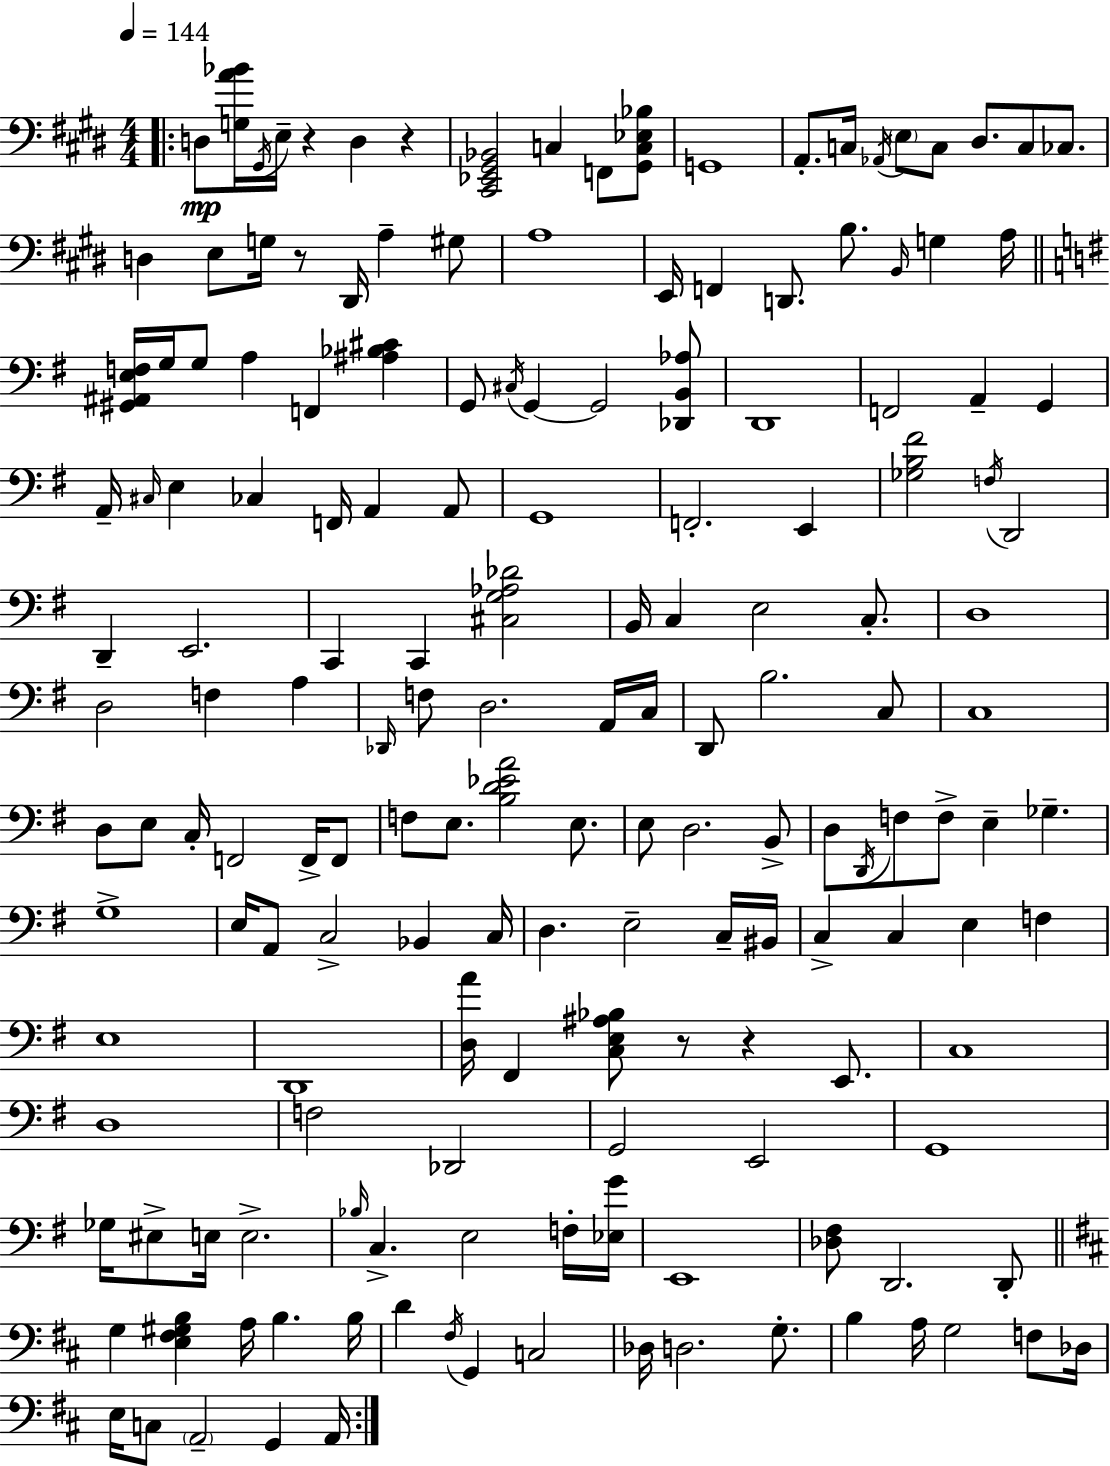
{
  \clef bass
  \numericTimeSignature
  \time 4/4
  \key e \major
  \tempo 4 = 144
  \repeat volta 2 { \bar ".|:" d8\mp <g a' bes'>16 \acciaccatura { gis,16 } e16-- r4 d4 r4 | <cis, ees, gis, bes,>2 c4 f,8 <gis, c ees bes>8 | g,1 | a,8.-. c16 \acciaccatura { aes,16 } \parenthesize e8 c8 dis8. c8 ces8. | \break d4 e8 g16 r8 dis,16 a4-- gis8 | a1 | e,16 f,4 d,8. b8. \grace { b,16 } g4 a16 | \bar "||" \break \key g \major <gis, ais, e f>16 g16 g8 a4 f,4 <ais bes cis'>4 | g,8 \acciaccatura { cis16 } g,4~ g,2 <des, b, aes>8 | d,1 | f,2 a,4-- g,4 | \break a,16-- \grace { cis16 } e4 ces4 f,16 a,4 a,8 | g,1 | f,2.-. e,4 | <ges b fis'>2 \acciaccatura { f16 } d,2 | \break d,4-- e,2. | c,4 c,4 <cis g aes des'>2 | b,16 c4 e2 c8.-. | d1 | \break d2 f4 a4 | \grace { des,16 } f8 d2. a,16 c16 | d,8 b2. c8 | c1 | \break d8 e8 c16-. f,2 f,16-> f,8 | f8 e8. <b d' ees' a'>2 e8. | e8 d2. b,8-> | d8 \acciaccatura { d,16 } f8 f8-> e4-- ges4.-- | \break g1-> | e16 a,8 c2-> bes,4 c16 | d4. e2-- c16-- bis,16 | c4-> c4 e4 f4 | \break e1 | d,1 | <d a'>16 fis,4 <c e ais bes>8 r8 r4 e,8. | c1 | \break d1 | f2 des,2 | g,2 e,2 | g,1 | \break ges16 eis8-> e16 e2.-> | \grace { bes16 } c4.-> e2 f16-. <ees g'>16 | e,1 | <des fis>8 d,2. d,8-. | \break \bar "||" \break \key d \major g4 <e fis gis b>4 a16 b4. b16 | d'4 \acciaccatura { fis16 } g,4 c2 | des16 d2. g8.-. | b4 a16 g2 f8 des16 | \break e16 c8 \parenthesize a,2-- g,4 a,16 | }
}